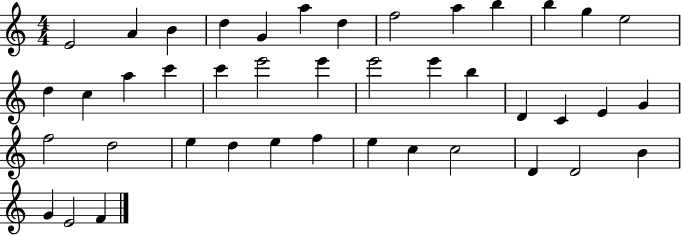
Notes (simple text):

E4/h A4/q B4/q D5/q G4/q A5/q D5/q F5/h A5/q B5/q B5/q G5/q E5/h D5/q C5/q A5/q C6/q C6/q E6/h E6/q E6/h E6/q B5/q D4/q C4/q E4/q G4/q F5/h D5/h E5/q D5/q E5/q F5/q E5/q C5/q C5/h D4/q D4/h B4/q G4/q E4/h F4/q